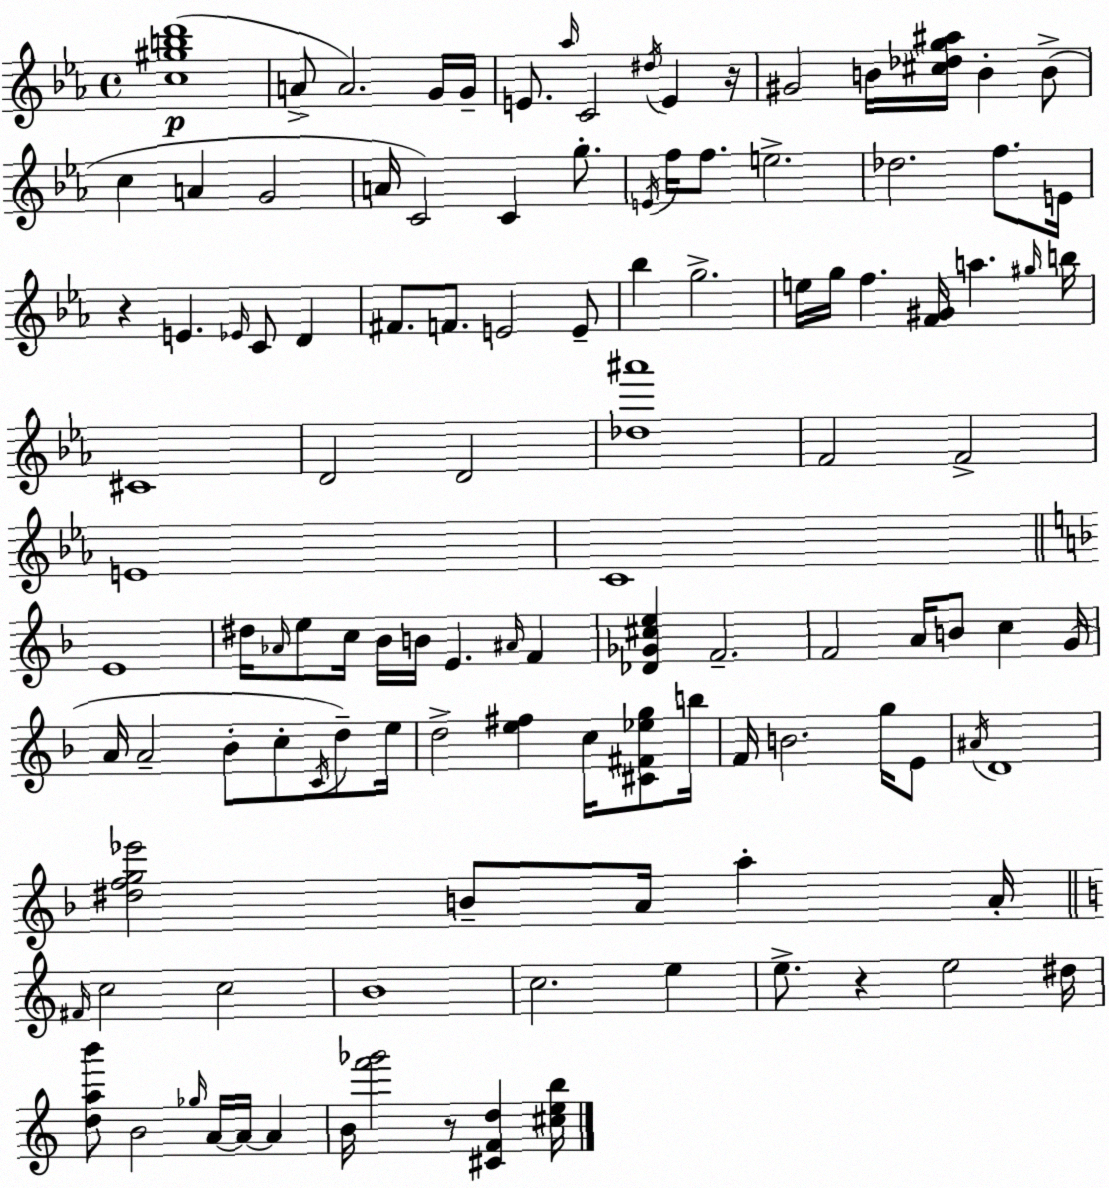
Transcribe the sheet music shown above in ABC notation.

X:1
T:
M:C
L:1/8
K:Cm
(!p![c^g=bd']8 | !accent!=A =A6) G/2 !tenuto!G/2 | =E3/2 {a/2} C4 {/^d/2} =E2 z/2 | ^G4 =B/2 [^c_d=g^a]/2 .=B2 (!accent!=B |
c2 =A2 G4 | =A/2 C4) C2 .g3/2 | {/=E/2} f/2 f3/2 !accent!=e6 | _d6 f3/2 =E/2 |
z2 =E3 {_E/2} C D2 | ^F3/2 =F3/2 =E4 !tenuto!=E | b2 !accent!g6 | =e/2 g/2 f3 [F^G]/2 =a3 {^g/2} =b/2 |
^C8 | D4 D4 | [_d^a']8 | F4 !accent!F4 |
=E8 | C8 ||
K:Dm
E8 | ^d/2 {_A/2} e c/2 B/2 =B/2 E3 {^A/2} F2 | [_D_G^ce]2 !tenuto!F6 | F4 A/2 =B c2 (G/2 |
A/2 !tenuto!A4 .B .c {/C/2} !tenuto!d) e/2 | !accent!d4 [e^f]2 c/2 [^C^F_eg] =b/2 | F/2 =B6 g/2 E | {/^A/2} D8 |
[^dfg_e']4 !tenuto!=B A/2 .a2 .A/2 ||
K:C
{^F/2} c4 c4 | B8 | c6 e2 | !accent!e3/2 z2 e4 ^d/2 |
[dab'] B4 {_g/2} A/2- A/2- A2 | B/2 [f'_g']4 z [^CFd]2 [^ceb]/2 |]